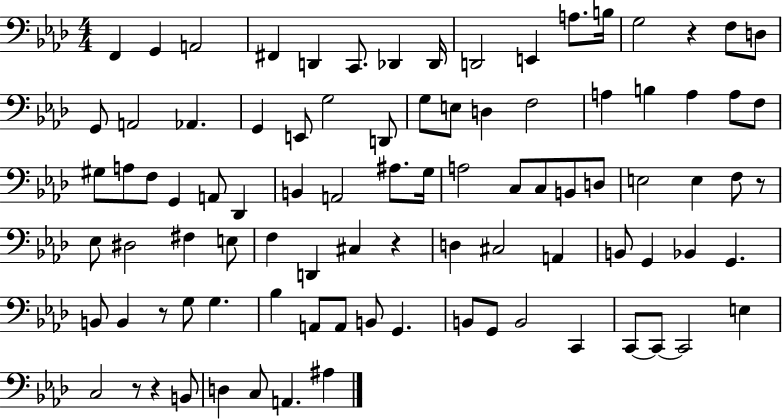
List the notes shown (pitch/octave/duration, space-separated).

F2/q G2/q A2/h F#2/q D2/q C2/e. Db2/q Db2/s D2/h E2/q A3/e. B3/s G3/h R/q F3/e D3/e G2/e A2/h Ab2/q. G2/q E2/e G3/h D2/e G3/e E3/e D3/q F3/h A3/q B3/q A3/q A3/e F3/e G#3/e A3/e F3/e G2/q A2/e Db2/q B2/q A2/h A#3/e. G3/s A3/h C3/e C3/e B2/e D3/e E3/h E3/q F3/e R/e Eb3/e D#3/h F#3/q E3/e F3/q D2/q C#3/q R/q D3/q C#3/h A2/q B2/e G2/q Bb2/q G2/q. B2/e B2/q R/e G3/e G3/q. Bb3/q A2/e A2/e B2/e G2/q. B2/e G2/e B2/h C2/q C2/e C2/e C2/h E3/q C3/h R/e R/q B2/e D3/q C3/e A2/q. A#3/q